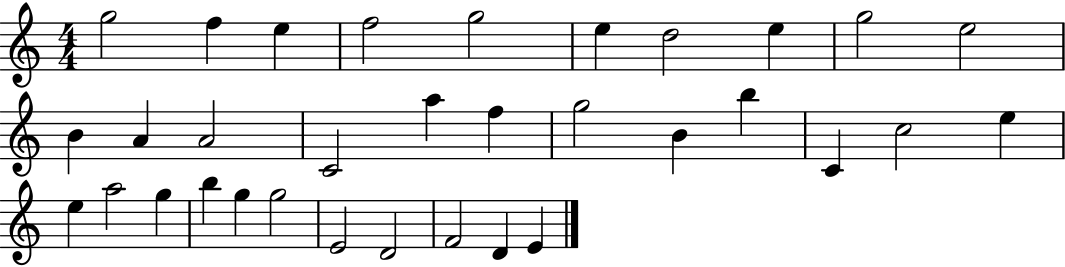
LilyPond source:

{
  \clef treble
  \numericTimeSignature
  \time 4/4
  \key c \major
  g''2 f''4 e''4 | f''2 g''2 | e''4 d''2 e''4 | g''2 e''2 | \break b'4 a'4 a'2 | c'2 a''4 f''4 | g''2 b'4 b''4 | c'4 c''2 e''4 | \break e''4 a''2 g''4 | b''4 g''4 g''2 | e'2 d'2 | f'2 d'4 e'4 | \break \bar "|."
}